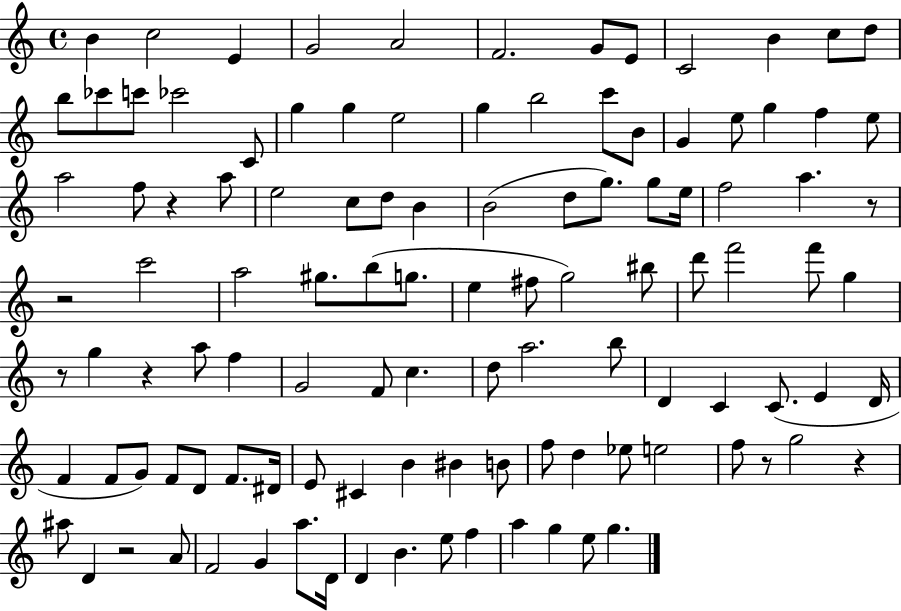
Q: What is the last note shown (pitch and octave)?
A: G5